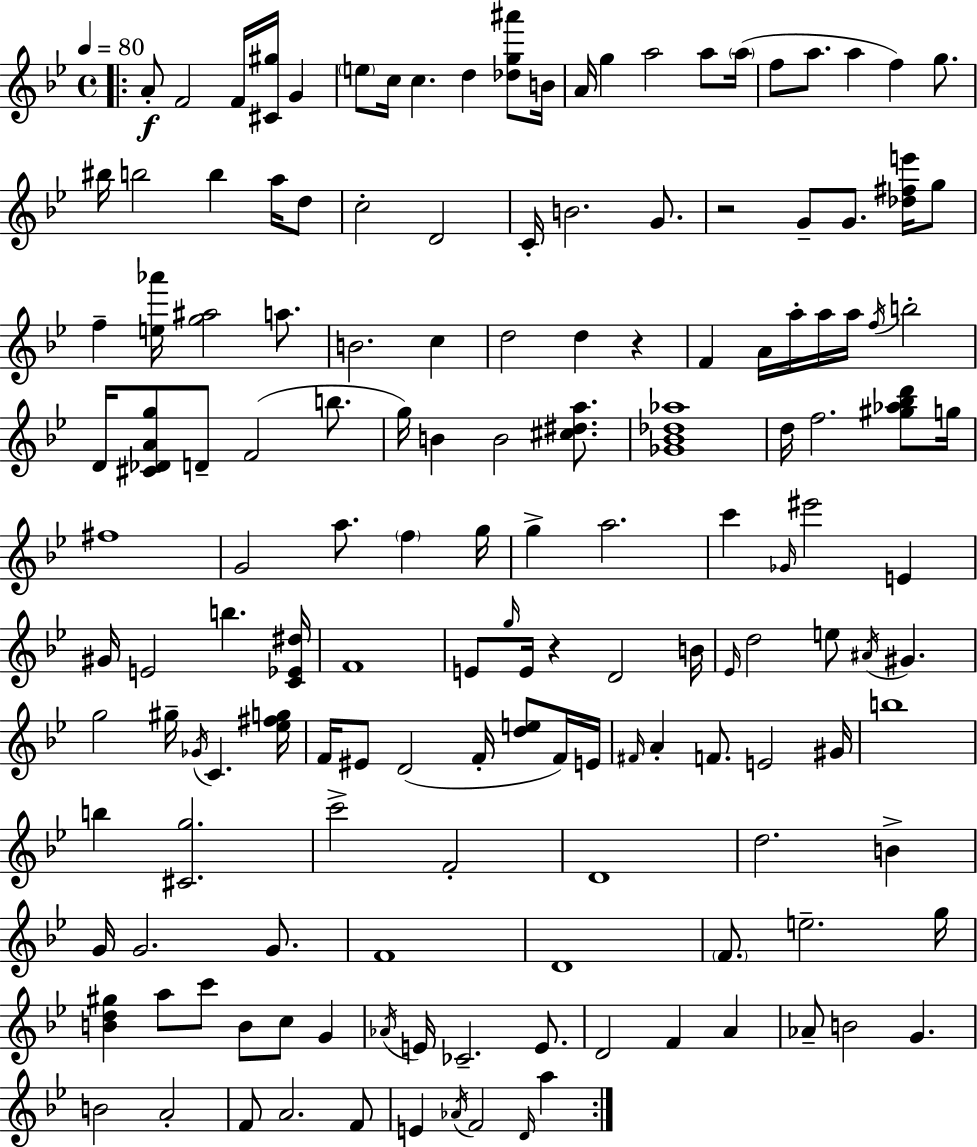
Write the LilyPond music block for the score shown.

{
  \clef treble
  \time 4/4
  \defaultTimeSignature
  \key g \minor
  \tempo 4 = 80
  \repeat volta 2 { \bar ".|:" a'8-.\f f'2 f'16 <cis' gis''>16 g'4 | \parenthesize e''8 c''16 c''4. d''4 <des'' g'' ais'''>8 b'16 | a'16 g''4 a''2 a''8 \parenthesize a''16( | f''8 a''8. a''4 f''4) g''8. | \break bis''16 b''2 b''4 a''16 d''8 | c''2-. d'2 | c'16-. b'2. g'8. | r2 g'8-- g'8. <des'' fis'' e'''>16 g''8 | \break f''4-- <e'' aes'''>16 <g'' ais''>2 a''8. | b'2. c''4 | d''2 d''4 r4 | f'4 a'16 a''16-. a''16 a''16 \acciaccatura { f''16 } b''2-. | \break d'16 <cis' des' a' g''>8 d'8-- f'2( b''8. | g''16) b'4 b'2 <cis'' dis'' a''>8. | <ges' bes' des'' aes''>1 | d''16 f''2. <gis'' aes'' bes'' d'''>8 g''16 | \break fis''1 | g'2 a''8. \parenthesize f''4 g''16 | g''4-> a''2. | c'''4 \grace { ges'16 } eis'''2 e'4 | \break gis'16 e'2 b''4. <c' ees' dis''>16 | f'1 | e'8 \grace { g''16 } e'16 r4 d'2 b'16 | \grace { ees'16 } d''2 e''8 \acciaccatura { ais'16 } gis'4. | \break g''2 gis''16-- \acciaccatura { ges'16 } c'4. <ees'' fis'' g''>16 | f'16 eis'8 d'2( f'16-. <d'' e''>8 f'16) e'16 | \grace { fis'16 } a'4-. f'8. e'2 gis'16 | b''1 | \break b''4 <cis' g''>2. | c'''2-> f'2-. | d'1 | d''2. b'4-> | \break g'16 g'2. g'8. | f'1 | d'1 | \parenthesize f'8. e''2.-- g''16 | \break <b' d'' gis''>4 a''8 c'''8 b'8 c''8 g'4 | \acciaccatura { aes'16 } e'16 ces'2.-- e'8. | d'2 f'4 a'4 | aes'8-- b'2 g'4. | \break b'2 a'2-. | f'8 a'2. f'8 | e'4 \acciaccatura { aes'16 } f'2 \grace { d'16 } a''4 | }
}